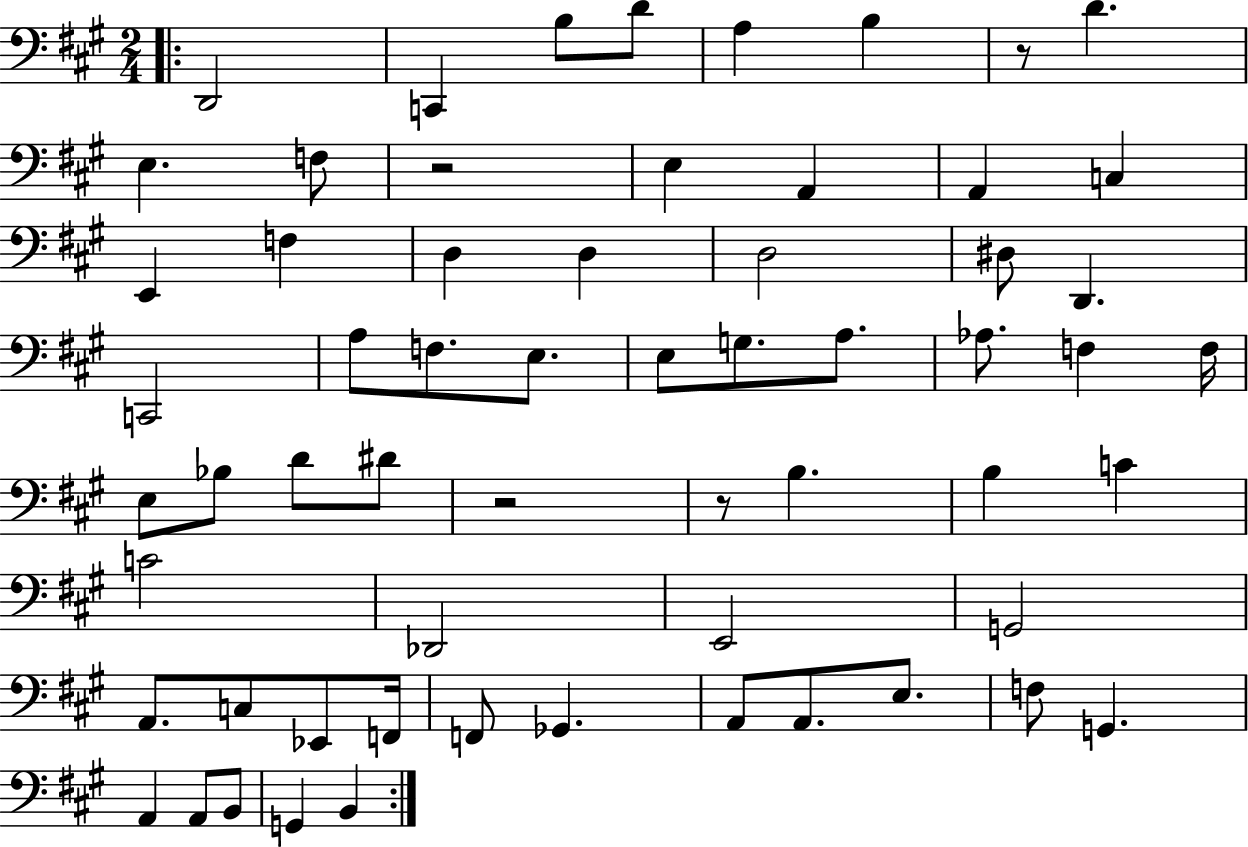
D2/h C2/q B3/e D4/e A3/q B3/q R/e D4/q. E3/q. F3/e R/h E3/q A2/q A2/q C3/q E2/q F3/q D3/q D3/q D3/h D#3/e D2/q. C2/h A3/e F3/e. E3/e. E3/e G3/e. A3/e. Ab3/e. F3/q F3/s E3/e Bb3/e D4/e D#4/e R/h R/e B3/q. B3/q C4/q C4/h Db2/h E2/h G2/h A2/e. C3/e Eb2/e F2/s F2/e Gb2/q. A2/e A2/e. E3/e. F3/e G2/q. A2/q A2/e B2/e G2/q B2/q